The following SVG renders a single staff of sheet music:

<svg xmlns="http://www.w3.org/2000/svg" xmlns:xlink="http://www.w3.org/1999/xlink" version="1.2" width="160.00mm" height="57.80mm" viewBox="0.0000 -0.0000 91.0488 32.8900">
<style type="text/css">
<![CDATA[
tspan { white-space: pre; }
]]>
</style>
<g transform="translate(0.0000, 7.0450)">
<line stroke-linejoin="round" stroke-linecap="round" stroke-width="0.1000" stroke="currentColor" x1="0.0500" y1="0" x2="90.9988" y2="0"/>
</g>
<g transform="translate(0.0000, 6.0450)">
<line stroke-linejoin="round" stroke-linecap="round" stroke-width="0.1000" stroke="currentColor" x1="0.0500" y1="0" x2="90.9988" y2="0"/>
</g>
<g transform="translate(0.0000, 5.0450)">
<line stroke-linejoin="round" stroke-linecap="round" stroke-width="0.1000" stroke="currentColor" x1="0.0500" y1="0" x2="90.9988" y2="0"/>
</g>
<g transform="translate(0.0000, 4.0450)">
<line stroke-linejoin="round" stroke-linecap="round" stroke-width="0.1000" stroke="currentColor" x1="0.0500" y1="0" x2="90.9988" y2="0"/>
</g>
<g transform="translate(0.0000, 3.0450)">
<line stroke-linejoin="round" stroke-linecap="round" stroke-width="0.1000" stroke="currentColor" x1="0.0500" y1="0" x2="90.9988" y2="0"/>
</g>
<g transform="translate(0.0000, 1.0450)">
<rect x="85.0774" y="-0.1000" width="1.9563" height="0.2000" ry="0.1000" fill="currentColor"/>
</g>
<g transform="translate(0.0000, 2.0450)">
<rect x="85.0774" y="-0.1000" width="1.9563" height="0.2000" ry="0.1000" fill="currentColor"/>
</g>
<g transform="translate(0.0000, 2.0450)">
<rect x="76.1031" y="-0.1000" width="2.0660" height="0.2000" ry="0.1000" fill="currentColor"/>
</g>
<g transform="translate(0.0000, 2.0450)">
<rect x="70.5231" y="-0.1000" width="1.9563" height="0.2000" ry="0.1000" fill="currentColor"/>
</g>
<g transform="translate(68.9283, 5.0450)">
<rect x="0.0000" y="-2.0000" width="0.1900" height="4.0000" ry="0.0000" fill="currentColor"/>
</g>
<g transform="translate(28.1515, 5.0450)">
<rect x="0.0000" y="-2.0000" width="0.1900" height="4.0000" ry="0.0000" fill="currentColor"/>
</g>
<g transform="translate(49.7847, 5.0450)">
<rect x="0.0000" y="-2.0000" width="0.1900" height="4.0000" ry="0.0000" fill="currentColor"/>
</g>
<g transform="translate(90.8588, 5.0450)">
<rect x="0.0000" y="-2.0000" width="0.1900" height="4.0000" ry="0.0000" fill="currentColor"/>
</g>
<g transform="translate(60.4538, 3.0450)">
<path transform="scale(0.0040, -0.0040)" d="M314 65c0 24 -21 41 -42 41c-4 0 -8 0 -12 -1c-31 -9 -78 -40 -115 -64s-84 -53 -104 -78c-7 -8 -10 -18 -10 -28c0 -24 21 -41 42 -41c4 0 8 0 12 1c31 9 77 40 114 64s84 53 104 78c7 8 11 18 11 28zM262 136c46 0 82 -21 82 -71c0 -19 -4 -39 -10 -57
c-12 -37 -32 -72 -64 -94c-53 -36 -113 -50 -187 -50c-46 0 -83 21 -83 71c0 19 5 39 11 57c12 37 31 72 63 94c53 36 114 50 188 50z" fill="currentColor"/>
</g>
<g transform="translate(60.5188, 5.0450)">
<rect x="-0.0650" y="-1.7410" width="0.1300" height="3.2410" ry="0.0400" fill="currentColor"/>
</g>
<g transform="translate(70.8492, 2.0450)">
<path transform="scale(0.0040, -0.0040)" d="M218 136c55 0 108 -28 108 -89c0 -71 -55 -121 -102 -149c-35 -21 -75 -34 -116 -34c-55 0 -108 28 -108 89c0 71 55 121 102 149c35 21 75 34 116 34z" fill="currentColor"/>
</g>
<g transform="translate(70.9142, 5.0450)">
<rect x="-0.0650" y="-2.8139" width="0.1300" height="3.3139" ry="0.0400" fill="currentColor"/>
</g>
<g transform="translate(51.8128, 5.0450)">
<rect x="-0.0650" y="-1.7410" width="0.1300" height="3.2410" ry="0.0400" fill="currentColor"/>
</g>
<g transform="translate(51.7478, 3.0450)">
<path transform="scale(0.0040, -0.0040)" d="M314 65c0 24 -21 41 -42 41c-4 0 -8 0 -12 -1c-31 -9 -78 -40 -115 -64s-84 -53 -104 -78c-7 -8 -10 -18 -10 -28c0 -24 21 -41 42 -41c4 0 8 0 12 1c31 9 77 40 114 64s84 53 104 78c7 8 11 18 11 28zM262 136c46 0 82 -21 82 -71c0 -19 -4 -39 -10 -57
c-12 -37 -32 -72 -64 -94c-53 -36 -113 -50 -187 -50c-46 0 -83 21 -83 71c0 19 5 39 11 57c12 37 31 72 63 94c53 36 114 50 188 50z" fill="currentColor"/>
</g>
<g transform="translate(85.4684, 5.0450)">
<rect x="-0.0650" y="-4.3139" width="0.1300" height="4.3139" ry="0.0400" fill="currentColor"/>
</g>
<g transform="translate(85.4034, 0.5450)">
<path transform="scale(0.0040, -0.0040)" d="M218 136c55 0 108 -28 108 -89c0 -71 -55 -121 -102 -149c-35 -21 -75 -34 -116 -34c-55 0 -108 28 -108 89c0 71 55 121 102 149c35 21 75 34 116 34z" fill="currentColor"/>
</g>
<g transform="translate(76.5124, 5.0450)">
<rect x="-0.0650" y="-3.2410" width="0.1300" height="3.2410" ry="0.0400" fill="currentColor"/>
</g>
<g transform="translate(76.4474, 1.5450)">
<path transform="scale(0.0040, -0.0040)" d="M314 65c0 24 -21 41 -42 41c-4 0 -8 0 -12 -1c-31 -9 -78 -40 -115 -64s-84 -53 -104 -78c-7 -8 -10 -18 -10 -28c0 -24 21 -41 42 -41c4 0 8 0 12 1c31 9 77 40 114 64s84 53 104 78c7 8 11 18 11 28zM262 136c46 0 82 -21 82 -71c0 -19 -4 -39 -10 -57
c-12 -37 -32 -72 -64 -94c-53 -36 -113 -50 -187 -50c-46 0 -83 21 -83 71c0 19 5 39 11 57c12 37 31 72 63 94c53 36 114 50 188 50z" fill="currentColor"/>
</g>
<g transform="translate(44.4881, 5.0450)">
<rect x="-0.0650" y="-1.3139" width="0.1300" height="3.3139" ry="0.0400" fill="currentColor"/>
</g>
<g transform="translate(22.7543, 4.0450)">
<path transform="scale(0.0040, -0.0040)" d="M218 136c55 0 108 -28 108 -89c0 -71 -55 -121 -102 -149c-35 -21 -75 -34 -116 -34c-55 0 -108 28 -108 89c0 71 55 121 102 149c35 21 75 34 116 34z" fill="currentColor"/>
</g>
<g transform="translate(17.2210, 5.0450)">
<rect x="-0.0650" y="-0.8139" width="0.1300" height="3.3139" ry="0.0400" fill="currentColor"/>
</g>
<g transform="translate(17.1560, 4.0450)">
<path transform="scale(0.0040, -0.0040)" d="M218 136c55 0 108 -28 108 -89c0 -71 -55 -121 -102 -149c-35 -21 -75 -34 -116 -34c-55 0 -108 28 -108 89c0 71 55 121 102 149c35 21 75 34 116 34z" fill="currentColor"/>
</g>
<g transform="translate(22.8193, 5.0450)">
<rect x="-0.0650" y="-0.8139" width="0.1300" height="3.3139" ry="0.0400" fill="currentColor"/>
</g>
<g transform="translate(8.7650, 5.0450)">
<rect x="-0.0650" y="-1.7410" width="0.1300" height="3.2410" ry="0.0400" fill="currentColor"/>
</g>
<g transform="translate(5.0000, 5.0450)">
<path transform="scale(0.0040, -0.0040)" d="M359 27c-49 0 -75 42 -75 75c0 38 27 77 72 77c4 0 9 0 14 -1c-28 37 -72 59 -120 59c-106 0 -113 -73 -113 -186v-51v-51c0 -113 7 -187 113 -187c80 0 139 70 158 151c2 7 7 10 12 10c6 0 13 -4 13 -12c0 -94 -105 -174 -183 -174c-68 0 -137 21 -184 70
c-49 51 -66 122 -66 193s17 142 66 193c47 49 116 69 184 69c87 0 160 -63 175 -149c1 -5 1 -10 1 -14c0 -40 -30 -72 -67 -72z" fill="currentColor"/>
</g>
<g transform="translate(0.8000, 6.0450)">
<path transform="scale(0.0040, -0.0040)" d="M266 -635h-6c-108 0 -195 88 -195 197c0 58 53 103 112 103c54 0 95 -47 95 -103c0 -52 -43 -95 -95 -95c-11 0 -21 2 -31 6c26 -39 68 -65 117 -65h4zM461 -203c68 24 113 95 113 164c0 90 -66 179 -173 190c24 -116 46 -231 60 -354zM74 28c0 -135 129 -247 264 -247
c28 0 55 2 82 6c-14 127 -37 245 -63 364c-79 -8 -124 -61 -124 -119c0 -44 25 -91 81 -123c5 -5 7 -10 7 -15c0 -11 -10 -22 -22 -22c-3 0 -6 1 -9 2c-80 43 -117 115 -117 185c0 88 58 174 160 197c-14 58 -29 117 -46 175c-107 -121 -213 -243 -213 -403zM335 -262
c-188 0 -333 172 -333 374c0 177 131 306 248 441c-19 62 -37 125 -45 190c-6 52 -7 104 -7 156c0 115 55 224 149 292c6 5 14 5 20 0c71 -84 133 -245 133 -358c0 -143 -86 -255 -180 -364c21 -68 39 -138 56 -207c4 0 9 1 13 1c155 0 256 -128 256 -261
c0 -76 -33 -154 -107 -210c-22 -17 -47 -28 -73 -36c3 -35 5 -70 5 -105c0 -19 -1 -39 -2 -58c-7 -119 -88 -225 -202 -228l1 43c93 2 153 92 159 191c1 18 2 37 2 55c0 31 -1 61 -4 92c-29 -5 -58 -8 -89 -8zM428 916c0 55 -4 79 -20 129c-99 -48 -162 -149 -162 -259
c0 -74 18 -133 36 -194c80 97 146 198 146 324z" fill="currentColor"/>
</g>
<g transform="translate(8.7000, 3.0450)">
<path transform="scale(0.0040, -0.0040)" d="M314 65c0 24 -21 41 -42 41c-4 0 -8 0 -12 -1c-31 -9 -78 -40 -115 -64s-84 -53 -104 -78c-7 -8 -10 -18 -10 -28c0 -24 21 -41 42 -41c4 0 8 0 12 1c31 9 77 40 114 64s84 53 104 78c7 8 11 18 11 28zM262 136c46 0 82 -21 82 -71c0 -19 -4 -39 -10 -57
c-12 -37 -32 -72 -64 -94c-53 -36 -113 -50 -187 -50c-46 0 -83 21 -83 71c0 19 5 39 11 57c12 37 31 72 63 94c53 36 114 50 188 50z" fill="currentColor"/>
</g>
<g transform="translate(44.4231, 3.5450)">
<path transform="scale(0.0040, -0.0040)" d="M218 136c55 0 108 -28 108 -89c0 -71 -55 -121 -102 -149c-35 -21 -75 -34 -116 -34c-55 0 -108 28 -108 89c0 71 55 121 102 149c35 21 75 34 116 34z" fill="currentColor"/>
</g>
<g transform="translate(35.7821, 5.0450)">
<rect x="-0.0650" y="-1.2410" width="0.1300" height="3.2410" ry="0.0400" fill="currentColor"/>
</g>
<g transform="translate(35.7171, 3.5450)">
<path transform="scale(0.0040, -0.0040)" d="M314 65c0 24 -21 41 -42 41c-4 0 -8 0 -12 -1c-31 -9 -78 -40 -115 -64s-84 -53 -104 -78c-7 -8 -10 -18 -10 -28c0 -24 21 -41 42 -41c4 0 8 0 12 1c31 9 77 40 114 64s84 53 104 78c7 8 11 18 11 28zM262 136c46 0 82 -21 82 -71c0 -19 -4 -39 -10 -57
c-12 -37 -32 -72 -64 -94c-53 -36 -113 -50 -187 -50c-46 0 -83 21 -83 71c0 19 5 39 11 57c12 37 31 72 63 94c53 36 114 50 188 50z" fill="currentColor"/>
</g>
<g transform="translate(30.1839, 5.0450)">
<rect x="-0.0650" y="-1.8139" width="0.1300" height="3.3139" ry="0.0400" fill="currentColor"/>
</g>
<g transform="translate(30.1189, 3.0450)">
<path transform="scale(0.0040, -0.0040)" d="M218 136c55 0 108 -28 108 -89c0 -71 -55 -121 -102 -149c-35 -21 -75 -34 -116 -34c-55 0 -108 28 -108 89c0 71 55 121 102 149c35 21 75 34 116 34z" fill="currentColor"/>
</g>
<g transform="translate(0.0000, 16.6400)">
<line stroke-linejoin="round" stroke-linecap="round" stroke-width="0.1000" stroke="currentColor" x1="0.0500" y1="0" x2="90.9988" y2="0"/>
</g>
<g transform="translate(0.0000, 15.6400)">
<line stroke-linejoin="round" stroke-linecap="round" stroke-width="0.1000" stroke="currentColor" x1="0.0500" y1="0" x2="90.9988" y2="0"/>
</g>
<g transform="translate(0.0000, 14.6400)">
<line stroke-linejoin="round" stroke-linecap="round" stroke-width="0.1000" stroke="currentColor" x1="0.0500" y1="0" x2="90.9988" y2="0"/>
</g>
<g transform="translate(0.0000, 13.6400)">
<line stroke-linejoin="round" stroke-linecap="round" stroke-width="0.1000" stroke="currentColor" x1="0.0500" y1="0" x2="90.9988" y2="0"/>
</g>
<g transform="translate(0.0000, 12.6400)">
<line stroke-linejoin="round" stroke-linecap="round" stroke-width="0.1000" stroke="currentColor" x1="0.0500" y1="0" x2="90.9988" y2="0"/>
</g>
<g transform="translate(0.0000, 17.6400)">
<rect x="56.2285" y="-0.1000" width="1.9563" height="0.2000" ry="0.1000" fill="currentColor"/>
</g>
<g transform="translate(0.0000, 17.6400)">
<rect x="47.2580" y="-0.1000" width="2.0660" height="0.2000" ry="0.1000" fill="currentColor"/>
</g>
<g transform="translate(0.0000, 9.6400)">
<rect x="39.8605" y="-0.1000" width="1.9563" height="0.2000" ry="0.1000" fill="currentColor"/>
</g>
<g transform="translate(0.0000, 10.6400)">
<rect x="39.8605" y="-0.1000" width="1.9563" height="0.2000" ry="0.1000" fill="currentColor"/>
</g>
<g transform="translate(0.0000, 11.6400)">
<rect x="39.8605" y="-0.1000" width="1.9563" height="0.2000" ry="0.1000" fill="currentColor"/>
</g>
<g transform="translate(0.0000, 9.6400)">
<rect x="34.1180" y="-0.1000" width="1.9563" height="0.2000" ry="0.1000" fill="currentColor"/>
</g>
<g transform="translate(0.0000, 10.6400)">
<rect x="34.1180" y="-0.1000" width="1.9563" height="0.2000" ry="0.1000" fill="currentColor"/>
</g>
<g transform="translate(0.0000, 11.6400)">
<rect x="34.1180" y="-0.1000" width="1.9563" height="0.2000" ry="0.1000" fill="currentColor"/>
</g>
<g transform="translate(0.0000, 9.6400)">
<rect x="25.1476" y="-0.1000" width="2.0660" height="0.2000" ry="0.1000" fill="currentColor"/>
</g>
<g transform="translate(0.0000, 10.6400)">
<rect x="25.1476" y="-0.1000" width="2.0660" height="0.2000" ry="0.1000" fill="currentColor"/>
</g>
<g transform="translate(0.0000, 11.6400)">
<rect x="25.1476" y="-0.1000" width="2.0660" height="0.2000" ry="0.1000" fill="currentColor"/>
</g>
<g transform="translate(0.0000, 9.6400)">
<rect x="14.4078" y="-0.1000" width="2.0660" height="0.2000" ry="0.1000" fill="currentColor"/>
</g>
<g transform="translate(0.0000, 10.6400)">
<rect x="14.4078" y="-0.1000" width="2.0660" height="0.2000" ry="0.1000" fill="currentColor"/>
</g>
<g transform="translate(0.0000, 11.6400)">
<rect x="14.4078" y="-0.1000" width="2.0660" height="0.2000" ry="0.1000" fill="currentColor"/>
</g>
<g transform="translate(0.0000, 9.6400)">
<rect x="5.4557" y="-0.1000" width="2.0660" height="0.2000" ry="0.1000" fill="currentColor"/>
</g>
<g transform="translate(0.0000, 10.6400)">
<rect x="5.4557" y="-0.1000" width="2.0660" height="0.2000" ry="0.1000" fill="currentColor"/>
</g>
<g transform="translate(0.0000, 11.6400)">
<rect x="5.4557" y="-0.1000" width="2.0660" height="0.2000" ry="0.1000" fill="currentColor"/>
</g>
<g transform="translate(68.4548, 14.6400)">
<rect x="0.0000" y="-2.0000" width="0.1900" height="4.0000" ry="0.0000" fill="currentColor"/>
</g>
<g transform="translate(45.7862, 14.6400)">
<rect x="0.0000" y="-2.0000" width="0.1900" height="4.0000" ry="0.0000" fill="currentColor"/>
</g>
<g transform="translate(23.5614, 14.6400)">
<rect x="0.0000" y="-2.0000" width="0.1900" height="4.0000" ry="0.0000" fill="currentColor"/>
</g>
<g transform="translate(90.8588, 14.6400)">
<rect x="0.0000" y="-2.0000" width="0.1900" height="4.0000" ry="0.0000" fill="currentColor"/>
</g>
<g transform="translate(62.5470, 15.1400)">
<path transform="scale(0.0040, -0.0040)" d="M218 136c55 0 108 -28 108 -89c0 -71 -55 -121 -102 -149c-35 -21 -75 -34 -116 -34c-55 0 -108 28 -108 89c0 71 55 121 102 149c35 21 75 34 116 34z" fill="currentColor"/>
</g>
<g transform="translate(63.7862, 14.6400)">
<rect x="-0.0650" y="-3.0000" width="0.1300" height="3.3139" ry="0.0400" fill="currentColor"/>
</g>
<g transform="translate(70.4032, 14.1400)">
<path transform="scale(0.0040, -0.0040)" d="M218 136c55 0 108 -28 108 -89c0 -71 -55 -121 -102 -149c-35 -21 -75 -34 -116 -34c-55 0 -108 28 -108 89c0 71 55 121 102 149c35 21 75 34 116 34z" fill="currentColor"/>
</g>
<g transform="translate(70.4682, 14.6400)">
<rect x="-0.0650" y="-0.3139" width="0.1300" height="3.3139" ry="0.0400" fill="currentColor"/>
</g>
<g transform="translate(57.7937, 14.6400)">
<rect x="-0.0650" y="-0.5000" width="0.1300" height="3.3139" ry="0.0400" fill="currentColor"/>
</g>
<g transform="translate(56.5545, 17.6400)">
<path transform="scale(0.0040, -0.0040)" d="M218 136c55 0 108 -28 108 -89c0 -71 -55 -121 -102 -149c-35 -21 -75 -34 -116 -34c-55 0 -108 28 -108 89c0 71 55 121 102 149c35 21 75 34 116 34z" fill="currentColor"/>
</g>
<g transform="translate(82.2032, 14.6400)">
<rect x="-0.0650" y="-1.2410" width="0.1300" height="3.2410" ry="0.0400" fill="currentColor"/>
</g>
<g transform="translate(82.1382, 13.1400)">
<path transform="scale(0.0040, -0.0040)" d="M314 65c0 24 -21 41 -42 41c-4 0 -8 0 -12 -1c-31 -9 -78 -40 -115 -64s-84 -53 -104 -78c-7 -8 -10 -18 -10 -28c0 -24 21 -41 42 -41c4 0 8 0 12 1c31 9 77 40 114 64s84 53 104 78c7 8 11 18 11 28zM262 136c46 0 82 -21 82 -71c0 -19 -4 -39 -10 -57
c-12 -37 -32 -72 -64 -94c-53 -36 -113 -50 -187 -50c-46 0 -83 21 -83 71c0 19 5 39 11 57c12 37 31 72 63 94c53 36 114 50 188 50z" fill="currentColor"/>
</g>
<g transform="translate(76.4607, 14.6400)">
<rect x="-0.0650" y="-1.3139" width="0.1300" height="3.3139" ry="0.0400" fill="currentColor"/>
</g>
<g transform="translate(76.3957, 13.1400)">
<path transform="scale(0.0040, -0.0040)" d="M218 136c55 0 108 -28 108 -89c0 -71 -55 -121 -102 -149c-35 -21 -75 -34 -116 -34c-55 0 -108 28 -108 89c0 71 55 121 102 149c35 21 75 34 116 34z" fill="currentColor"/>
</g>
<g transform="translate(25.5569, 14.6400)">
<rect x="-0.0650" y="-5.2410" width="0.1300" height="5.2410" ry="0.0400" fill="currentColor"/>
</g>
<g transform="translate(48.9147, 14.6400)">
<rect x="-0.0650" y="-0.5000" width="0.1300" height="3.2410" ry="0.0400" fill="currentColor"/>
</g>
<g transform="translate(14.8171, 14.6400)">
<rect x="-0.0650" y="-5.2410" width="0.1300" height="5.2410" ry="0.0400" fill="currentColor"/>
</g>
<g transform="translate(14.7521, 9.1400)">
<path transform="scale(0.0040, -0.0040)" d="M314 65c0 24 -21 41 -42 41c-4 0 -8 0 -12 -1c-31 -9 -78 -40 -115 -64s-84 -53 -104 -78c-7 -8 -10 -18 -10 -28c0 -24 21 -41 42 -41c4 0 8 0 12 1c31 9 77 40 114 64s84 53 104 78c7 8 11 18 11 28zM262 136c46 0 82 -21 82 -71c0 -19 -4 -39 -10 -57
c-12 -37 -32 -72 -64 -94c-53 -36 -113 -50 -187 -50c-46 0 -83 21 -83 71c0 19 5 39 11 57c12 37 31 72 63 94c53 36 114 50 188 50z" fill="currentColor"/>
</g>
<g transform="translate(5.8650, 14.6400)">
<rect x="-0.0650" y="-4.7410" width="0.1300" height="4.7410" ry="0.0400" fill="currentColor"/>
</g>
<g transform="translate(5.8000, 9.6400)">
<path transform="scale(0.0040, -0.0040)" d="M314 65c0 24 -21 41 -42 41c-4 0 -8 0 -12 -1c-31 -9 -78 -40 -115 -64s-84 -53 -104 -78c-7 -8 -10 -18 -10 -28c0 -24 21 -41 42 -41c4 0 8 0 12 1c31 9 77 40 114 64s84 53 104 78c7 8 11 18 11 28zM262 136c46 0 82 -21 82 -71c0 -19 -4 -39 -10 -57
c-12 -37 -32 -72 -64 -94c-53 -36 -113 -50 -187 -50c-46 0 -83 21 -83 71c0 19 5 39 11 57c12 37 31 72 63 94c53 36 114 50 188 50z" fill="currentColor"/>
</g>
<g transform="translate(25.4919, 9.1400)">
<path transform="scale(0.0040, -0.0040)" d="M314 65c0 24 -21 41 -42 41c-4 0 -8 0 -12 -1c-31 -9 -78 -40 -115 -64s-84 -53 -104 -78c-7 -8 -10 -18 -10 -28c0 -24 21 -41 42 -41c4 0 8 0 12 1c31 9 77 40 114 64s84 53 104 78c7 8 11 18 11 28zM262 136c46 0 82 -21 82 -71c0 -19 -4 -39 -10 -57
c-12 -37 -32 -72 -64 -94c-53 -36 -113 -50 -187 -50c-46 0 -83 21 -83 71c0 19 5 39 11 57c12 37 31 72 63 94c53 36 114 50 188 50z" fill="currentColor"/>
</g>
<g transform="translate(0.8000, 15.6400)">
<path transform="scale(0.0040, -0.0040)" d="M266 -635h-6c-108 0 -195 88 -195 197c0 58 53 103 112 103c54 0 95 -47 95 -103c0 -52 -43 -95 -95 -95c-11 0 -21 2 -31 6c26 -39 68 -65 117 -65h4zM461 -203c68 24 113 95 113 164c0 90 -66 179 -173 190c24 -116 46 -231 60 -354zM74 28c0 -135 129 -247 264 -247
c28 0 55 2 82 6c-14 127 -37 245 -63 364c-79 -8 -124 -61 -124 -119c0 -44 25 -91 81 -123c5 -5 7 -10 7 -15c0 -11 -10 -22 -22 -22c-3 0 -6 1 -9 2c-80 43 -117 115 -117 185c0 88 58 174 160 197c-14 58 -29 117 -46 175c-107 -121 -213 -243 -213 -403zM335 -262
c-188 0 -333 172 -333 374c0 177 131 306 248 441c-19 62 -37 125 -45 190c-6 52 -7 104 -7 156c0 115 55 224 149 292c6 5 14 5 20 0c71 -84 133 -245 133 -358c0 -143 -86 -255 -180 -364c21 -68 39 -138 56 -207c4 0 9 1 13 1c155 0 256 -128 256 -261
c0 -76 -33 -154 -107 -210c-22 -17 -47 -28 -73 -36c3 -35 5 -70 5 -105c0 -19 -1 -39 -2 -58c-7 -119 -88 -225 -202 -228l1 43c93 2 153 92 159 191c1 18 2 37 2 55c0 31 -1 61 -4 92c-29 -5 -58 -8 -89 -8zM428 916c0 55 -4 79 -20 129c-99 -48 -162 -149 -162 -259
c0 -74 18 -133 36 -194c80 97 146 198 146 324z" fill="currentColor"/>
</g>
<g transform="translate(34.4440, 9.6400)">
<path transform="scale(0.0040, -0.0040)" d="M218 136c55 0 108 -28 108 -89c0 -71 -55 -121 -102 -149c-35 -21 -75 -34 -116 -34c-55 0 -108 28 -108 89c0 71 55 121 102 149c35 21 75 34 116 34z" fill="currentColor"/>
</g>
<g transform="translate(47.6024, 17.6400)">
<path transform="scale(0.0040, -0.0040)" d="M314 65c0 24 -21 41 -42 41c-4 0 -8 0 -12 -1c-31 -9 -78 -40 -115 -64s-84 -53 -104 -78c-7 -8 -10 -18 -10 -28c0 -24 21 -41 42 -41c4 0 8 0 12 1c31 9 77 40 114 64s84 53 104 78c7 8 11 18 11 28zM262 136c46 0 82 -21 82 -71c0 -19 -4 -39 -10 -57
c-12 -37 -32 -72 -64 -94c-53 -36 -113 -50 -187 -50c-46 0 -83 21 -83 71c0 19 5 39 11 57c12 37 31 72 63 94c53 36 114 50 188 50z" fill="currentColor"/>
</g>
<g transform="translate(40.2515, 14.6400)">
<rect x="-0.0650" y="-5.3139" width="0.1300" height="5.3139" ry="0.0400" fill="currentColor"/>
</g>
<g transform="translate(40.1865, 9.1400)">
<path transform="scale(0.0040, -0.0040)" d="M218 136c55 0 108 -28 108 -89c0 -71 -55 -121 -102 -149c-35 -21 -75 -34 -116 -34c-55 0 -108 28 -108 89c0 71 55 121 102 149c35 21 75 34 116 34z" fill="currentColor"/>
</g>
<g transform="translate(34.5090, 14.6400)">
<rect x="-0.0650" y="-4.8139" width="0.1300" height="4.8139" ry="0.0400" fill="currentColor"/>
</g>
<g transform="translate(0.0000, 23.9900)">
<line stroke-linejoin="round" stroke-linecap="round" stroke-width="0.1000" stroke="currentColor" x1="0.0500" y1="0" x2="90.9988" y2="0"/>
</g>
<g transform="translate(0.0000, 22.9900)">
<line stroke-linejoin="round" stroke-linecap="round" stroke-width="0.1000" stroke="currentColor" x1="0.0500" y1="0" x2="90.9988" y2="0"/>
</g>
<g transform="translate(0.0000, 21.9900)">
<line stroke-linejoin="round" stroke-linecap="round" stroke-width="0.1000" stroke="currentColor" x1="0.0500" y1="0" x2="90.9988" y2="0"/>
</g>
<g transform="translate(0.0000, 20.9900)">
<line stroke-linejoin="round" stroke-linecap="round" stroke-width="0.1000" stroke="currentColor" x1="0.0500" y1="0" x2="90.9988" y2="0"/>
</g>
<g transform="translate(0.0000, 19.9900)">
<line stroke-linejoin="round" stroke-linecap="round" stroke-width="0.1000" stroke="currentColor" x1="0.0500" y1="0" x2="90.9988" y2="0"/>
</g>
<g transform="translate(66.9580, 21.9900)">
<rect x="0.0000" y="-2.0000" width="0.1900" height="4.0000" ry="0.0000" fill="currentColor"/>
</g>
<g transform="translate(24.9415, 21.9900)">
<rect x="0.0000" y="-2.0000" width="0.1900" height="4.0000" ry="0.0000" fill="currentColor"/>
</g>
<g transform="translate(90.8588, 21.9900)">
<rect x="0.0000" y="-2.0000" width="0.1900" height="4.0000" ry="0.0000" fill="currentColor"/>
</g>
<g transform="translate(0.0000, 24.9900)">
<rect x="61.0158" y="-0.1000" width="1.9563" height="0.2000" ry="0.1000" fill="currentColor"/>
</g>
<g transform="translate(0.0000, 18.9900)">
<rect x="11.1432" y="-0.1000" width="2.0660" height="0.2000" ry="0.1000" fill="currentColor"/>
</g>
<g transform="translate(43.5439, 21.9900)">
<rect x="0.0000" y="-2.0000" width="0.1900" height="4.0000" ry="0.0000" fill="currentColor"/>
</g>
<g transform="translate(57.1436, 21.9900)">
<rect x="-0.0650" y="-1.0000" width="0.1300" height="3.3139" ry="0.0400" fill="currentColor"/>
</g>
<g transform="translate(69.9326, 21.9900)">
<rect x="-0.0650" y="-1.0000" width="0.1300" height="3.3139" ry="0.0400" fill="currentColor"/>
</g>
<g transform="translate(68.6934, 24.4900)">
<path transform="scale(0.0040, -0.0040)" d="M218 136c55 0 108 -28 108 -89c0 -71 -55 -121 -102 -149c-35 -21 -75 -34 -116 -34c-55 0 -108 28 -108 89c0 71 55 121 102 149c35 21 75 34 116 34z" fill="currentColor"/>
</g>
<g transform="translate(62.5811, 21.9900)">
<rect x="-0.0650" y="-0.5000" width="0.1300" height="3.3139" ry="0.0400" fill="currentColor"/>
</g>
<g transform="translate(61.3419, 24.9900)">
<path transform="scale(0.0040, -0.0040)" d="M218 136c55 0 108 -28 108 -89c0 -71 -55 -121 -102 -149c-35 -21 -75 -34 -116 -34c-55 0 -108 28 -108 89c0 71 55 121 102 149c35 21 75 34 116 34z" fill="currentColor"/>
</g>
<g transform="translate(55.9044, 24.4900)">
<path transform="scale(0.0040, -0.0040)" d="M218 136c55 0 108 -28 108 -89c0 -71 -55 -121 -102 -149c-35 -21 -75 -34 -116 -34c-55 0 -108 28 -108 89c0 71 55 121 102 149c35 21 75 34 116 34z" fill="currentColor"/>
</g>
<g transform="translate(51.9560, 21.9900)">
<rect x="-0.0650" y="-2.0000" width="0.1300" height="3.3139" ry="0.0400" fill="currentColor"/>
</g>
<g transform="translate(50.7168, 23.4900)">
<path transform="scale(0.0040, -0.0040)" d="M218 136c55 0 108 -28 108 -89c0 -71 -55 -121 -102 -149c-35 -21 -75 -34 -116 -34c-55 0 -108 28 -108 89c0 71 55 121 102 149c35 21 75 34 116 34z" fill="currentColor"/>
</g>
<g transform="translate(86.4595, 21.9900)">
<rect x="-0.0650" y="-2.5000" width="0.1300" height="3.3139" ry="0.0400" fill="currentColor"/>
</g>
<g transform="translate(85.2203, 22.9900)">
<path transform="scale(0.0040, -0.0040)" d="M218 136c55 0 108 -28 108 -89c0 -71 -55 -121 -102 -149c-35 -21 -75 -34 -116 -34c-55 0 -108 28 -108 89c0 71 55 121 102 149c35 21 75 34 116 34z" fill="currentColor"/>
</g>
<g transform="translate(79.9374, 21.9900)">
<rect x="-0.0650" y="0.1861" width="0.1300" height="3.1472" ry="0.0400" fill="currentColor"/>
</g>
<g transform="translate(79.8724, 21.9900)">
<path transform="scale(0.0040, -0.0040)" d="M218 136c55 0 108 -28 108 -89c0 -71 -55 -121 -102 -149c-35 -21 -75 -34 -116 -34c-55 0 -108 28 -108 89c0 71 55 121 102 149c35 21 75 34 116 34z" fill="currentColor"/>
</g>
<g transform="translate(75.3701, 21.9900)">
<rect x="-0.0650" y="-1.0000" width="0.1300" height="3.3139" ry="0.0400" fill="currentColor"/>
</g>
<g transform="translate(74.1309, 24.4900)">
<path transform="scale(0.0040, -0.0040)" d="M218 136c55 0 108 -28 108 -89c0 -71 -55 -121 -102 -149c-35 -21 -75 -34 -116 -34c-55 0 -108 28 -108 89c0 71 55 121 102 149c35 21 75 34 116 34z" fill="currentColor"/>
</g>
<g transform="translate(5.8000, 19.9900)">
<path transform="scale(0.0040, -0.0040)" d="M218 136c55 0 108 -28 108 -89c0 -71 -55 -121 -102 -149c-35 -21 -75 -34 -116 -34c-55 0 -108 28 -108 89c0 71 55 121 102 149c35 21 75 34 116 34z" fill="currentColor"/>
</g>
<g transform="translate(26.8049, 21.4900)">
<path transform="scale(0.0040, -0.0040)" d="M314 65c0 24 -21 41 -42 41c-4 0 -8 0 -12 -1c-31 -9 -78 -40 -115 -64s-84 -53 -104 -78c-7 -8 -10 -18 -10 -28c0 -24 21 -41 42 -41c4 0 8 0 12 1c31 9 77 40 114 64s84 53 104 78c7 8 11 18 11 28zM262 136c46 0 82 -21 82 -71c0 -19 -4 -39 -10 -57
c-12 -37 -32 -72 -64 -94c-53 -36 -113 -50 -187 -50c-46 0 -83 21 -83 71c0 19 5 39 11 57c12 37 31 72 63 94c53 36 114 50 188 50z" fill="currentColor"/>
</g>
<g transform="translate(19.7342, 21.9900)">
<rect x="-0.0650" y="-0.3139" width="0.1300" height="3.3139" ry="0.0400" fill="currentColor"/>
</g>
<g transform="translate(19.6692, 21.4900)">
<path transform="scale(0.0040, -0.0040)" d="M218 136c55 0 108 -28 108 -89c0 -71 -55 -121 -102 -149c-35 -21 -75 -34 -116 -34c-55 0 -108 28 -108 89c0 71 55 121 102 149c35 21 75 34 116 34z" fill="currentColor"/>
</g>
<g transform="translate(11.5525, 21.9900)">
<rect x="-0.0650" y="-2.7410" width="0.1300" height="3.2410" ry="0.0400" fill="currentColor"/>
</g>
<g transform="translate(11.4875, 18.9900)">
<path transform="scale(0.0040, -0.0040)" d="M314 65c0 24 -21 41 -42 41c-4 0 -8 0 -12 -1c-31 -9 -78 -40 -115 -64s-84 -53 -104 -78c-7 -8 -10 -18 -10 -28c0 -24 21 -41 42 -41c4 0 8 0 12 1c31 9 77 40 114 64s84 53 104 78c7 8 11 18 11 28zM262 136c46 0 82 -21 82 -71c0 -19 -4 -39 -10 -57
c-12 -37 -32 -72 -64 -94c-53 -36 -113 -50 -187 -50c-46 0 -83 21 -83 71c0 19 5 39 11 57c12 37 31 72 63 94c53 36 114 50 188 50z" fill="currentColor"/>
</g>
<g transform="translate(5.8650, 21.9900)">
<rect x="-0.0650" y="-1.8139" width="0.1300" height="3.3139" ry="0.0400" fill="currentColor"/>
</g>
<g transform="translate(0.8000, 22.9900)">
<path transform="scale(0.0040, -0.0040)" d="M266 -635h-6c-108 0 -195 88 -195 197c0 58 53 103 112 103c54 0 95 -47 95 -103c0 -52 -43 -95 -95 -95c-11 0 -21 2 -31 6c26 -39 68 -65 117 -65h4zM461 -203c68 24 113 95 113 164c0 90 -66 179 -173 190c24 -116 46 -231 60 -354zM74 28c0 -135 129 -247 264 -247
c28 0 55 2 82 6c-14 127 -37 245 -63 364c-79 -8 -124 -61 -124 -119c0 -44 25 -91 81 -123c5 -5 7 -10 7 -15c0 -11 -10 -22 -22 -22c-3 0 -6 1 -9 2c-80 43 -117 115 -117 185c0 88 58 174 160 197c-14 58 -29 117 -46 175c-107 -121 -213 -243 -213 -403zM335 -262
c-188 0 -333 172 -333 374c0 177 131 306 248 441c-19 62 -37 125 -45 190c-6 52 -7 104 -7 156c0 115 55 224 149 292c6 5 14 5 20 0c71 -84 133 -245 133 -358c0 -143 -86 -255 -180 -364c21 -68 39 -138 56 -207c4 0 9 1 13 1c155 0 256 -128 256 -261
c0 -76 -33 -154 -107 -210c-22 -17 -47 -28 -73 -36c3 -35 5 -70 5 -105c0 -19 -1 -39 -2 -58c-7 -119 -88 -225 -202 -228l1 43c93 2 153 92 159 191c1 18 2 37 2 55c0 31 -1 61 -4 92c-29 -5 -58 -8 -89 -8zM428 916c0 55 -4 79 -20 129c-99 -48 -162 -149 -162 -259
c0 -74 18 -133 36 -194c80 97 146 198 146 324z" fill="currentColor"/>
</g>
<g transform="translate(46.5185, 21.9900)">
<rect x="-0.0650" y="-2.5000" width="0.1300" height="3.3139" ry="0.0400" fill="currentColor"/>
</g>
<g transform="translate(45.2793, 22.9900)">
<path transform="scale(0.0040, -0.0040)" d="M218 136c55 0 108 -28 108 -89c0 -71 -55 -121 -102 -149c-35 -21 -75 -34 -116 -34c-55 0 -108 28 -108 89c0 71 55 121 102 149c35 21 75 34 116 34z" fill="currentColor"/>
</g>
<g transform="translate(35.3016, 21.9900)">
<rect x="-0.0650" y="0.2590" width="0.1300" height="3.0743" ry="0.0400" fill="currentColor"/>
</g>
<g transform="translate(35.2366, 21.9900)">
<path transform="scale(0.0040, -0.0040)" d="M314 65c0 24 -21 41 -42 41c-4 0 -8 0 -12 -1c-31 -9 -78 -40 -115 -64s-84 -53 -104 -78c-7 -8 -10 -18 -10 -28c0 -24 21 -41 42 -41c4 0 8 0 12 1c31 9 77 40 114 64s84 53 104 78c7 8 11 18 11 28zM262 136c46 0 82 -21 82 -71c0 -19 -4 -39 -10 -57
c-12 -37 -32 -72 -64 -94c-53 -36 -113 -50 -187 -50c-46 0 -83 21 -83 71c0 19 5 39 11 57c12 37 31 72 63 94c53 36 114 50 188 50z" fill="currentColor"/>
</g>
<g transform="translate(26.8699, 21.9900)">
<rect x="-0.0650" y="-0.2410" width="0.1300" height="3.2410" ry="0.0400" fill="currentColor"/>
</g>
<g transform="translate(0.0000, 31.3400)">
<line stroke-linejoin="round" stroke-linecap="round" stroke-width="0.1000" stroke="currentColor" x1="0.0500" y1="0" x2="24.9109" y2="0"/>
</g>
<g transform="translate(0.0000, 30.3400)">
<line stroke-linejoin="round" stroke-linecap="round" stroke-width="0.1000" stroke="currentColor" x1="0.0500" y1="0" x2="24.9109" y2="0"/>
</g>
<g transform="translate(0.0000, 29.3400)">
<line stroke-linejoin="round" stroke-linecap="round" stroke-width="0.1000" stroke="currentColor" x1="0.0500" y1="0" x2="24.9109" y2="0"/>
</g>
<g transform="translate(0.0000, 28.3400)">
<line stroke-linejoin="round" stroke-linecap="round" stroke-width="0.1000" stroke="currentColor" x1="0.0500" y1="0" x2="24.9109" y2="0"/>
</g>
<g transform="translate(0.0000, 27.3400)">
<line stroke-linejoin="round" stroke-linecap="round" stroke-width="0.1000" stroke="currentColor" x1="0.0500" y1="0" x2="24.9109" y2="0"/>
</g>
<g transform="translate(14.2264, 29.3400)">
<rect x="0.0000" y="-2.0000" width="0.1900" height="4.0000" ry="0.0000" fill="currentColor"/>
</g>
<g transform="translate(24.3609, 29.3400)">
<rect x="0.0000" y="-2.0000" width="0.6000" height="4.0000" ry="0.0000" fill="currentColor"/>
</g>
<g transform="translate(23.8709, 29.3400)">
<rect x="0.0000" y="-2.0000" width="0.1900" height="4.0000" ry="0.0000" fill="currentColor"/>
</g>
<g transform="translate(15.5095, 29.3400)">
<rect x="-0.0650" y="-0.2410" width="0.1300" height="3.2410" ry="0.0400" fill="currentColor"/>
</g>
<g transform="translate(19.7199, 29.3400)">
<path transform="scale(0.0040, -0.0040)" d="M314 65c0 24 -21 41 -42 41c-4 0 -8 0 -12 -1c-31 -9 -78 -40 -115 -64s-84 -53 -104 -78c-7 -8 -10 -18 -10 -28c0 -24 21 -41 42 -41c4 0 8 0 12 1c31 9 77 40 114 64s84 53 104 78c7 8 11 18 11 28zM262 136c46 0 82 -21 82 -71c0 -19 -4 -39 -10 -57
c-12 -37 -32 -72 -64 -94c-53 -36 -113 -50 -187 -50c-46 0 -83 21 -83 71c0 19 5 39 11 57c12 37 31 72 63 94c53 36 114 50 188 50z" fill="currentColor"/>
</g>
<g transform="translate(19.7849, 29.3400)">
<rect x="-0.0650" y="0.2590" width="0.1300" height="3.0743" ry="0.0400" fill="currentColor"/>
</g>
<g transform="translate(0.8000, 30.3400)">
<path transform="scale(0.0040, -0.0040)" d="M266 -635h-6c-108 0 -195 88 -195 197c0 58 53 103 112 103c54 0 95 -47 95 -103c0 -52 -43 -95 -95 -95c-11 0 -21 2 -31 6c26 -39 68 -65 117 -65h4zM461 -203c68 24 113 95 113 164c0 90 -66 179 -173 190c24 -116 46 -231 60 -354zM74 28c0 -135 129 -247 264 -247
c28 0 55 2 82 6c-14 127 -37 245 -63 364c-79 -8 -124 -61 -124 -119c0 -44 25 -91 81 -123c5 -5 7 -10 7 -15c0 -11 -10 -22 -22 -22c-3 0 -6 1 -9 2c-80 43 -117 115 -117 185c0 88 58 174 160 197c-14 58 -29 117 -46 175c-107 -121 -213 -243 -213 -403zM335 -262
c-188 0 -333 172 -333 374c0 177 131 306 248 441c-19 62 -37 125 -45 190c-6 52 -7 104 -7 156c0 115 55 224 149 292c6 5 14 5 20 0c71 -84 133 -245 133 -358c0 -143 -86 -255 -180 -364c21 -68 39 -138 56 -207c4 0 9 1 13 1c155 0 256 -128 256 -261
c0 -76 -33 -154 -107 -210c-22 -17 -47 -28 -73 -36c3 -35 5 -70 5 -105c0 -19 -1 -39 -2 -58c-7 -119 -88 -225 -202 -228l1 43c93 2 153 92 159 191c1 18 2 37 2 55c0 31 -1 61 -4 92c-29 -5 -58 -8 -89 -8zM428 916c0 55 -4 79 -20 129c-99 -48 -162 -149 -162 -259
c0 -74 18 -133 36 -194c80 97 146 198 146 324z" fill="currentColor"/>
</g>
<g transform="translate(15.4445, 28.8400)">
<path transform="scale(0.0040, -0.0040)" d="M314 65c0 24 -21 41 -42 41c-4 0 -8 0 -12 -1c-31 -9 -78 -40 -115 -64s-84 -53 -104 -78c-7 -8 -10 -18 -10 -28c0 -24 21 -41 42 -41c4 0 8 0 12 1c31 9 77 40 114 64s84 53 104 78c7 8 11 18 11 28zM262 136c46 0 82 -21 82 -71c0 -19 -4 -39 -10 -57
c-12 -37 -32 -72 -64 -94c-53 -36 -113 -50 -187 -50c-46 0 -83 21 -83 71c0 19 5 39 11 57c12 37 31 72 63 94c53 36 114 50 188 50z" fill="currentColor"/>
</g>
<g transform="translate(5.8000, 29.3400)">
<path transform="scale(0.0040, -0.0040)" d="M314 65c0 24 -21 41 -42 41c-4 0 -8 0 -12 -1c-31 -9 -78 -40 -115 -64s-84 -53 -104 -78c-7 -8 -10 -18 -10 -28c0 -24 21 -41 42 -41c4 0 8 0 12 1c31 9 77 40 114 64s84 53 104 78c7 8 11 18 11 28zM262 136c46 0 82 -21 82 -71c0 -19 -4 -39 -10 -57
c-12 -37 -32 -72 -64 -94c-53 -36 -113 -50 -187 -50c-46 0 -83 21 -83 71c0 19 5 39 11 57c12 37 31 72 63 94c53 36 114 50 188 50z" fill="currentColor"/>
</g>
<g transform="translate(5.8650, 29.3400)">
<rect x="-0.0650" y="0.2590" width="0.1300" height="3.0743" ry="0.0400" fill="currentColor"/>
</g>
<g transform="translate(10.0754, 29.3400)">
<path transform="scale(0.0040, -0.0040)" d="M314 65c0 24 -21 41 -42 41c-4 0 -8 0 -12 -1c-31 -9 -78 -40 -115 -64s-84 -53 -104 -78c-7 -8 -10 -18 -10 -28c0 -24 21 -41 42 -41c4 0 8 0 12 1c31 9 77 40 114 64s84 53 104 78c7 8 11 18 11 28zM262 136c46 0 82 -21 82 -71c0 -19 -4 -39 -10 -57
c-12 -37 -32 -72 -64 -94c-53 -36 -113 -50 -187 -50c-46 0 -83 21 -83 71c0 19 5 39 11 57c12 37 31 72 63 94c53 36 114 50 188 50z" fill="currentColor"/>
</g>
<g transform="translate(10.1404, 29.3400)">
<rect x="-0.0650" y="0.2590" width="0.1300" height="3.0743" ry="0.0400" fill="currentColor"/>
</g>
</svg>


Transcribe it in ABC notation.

X:1
T:
M:C
L:1/8
K:C
f4 d2 d2 | f2 e4 e2 | f4 f4 | a2 b4 d'2 |
e'4 f'4 | f'4 e'2 f'2 | C4 C2 A2 | c2 e2 e4 |
f2 a4 c2 | c4 B4 | G2 F2 D2 C2 | D2 D2 B2 G2 |
B4 B4 | c4 B4 |]